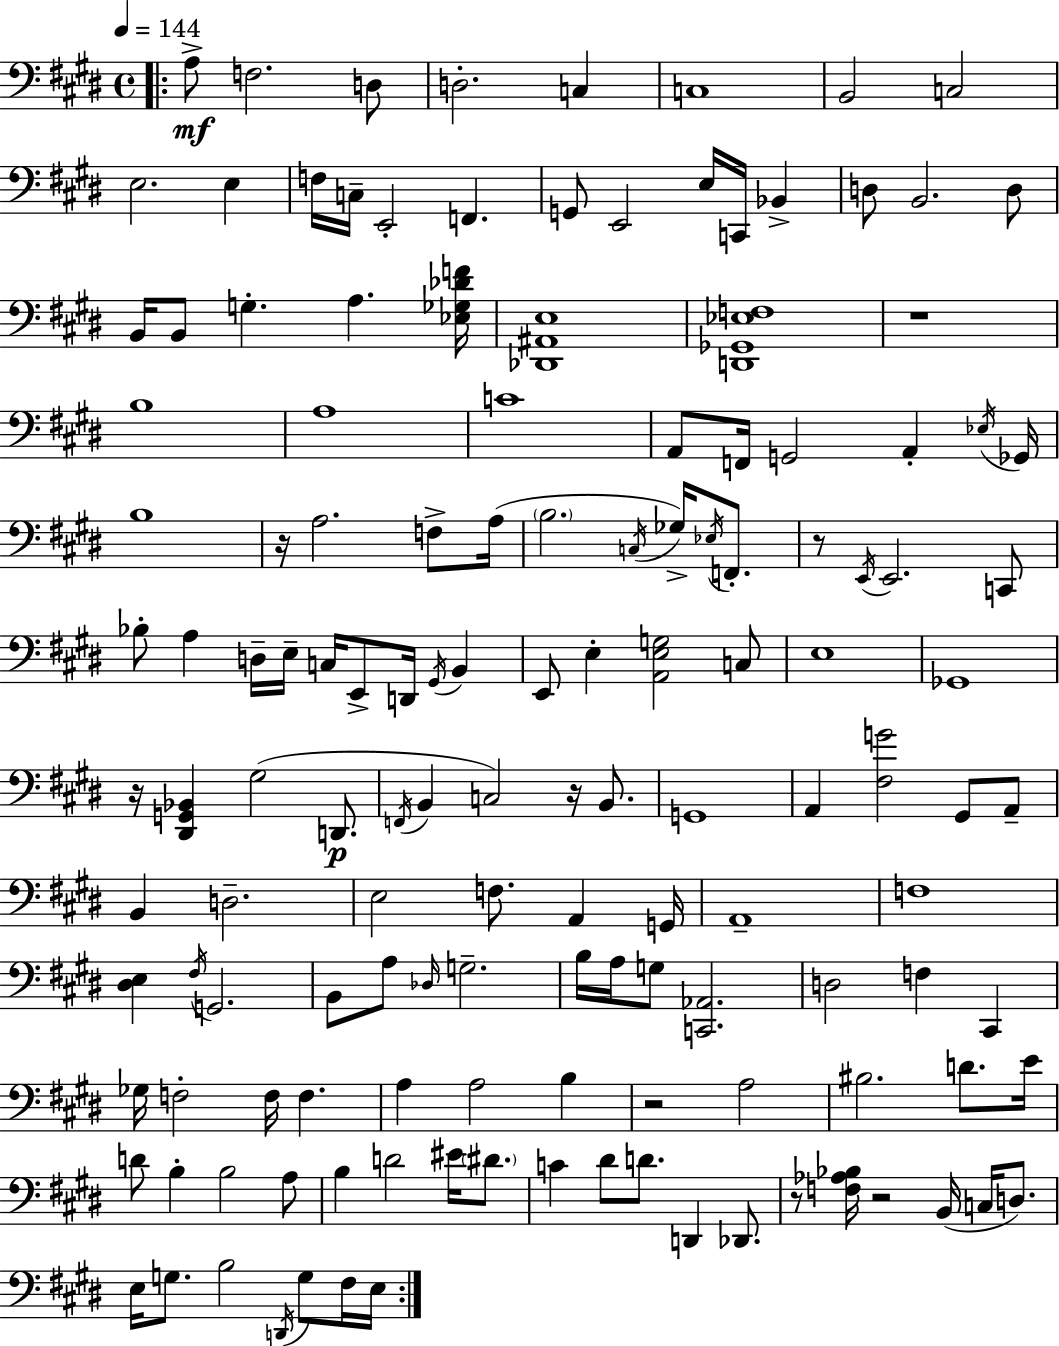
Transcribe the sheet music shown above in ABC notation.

X:1
T:
M:C
L:1/8
Q:1/4=144
K:E clef=bass
|: !mf!!accent!A, =F,6 =D, | .=D,6 =C,2 | =C,8 | B,,4 =C,4 |
E,6 E,2 | =F,/2 !tenuto!=C,/2 .E,,4 =F,,3 | =G,, E,,4 E,/2 =C,,/2 !accent!_B,,2 | =D, B,,6 =D, |
B,,/2 B,, .=G,3 A,3 [_E,_G,_D=F]/2 | [_D,,^A,,E,]8 | [=D,,_G,,_E,=F,]8 | z8 |
B,8 | A,8 | =C8 | A,, =F,,/2 =G,,4 .A,,2 {/_E,/2} _G,,/2 |
B,8 | z/2 A,6 !accent!=F, (A,/2 | B,6 {/=C,/2} !accent!_G,/2) {/_E,/2} .=F,,3/2 | z {/E,,/2} E,,6 =C,, |
._B, A,2 !tenuto!=D,/2 !tenuto!E,/2 =C,/2 !accent!E,, =D,,/2 {/G,,/2} =B,,2 | E,, .E,2 [A,,E,=G,]4 =C, | E,8 | _G,,8 |
z/2 [D,,=G,,_B,,]2 (^G,4 !p!=D,,3/2 | {/=F,,/2} B,,2 =C,4) z/2 B,,3/2 | =G,,8 | A,,2 [F,=G]4 ^G,, !tenuto!A,, |
B,,2 !tenuto!=D,6 | E,4 =F,3/2 A,,2 =G,,/2 | !tenuto!A,,8 | =F,8 |
[D,E,]2 {/F,/2} =G,,6 | B,, A, {_D,/2} !tenuto!=G,6 | B,/2 A,/2 =G, [=C,,_A,,]6 | =D,4 =F,2 C,,2 |
_G,/2 .=F,4 =F,/2 =F,3 | A,2 A,4 B,2 | z4 A,4 | ^B,6 =D3/2 E/2 |
=D .B,2 B,4 A, | B,2 =D4 ^E/2 ^D3/2 | =C2 D =D3/2 =D,,2 _D,,3/2 | z [=F,_A,_B,]/2 z4 (=B,,/2 =C,/2 =D,3/2) |
E,/2 =G,3/2 B,4 {/=D,,/2} =G, F,/2 E,/2 :|